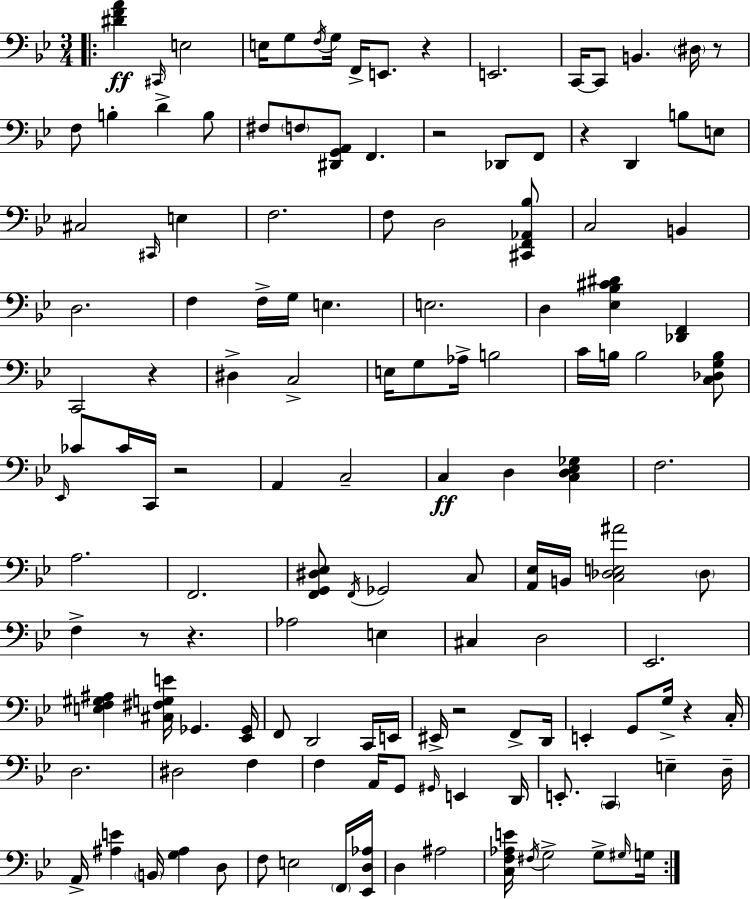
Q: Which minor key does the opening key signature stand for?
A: G minor